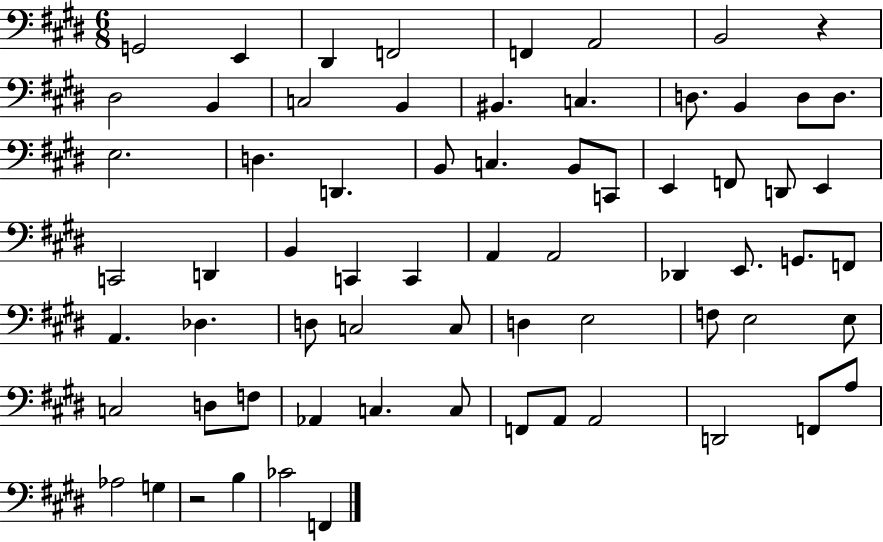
X:1
T:
M:6/8
L:1/8
K:E clef=bass
=G,,4 E,,2 | D,,2 =F,,4 | =F,,2 A,,4 | B,,4 z2 |
D,4 B,,2 | =C,4 B,,2 | ^B,,3 =C,3 | =D,3/2 B,,2 =D, =D,3/2 |
E,6 | =D,3 =D,,3 | B,, =C,3 B,, =C,, | E,,2 =F,, =D,, E,,2 |
=C,,4 =D,,2 | B,,2 =C,,2 =C,,2 | A,,2 A,,4 | _D,,2 E,,3/2 =G,,3/2 =F,, |
A,,3 _D,3 | =D, =C,4 =C, | =D,2 E,4 | =F, E,4 E, |
=C,4 =D, =F, | _A,,2 =C,3 =C, | =F,, A,, A,,4 | =D,,4 =F,, A, |
_A,4 =G,2 | z4 B,2 | _C4 =F,,2 |]